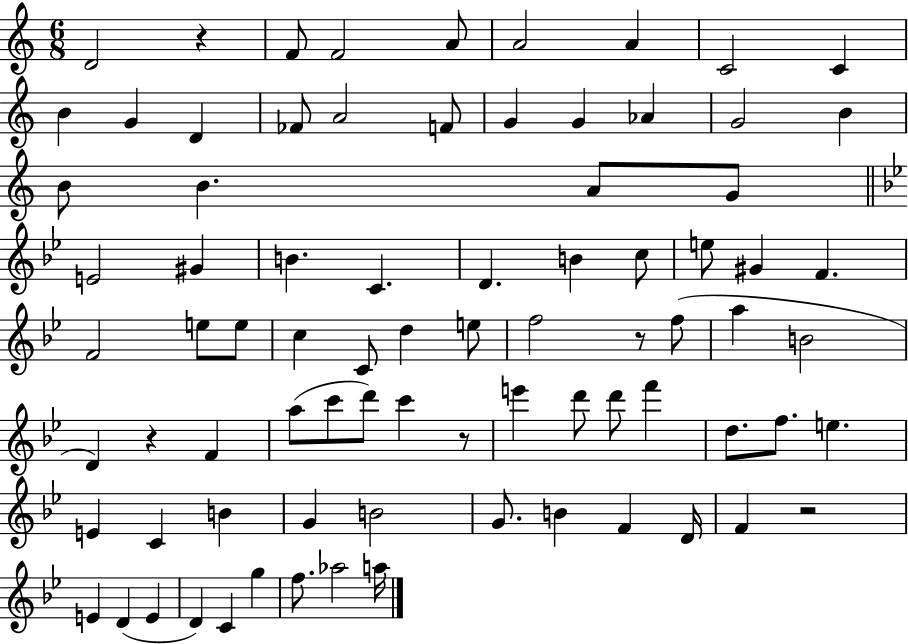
X:1
T:
M:6/8
L:1/8
K:C
D4 z2 | F F4 A | A4 A2 | C4 C2 |
B2 G2 D2 | _F A4 =F | G2 G2 _A2 | G4 B2 |
B B3 A G ||
K:Bb
=E4 ^G2 | =B3 C3 | D3 =B2 c | =e ^G2 F3 |
F4 =e =e | c2 C d2 =e | f4 z (f | a2 =B4 |
D2) z2 F2 | (a c' d') c'2 z | =e'2 d' d' f'2 | d3/2 f3/2 =e3 |
=E2 C2 =B2 | G2 =B4 | G3/2 =B2 F2 D/2 | F2 z4 |
=E2 (D2 =E2 | D2) C2 g2 | f3/2 _a4 =a/2 |]